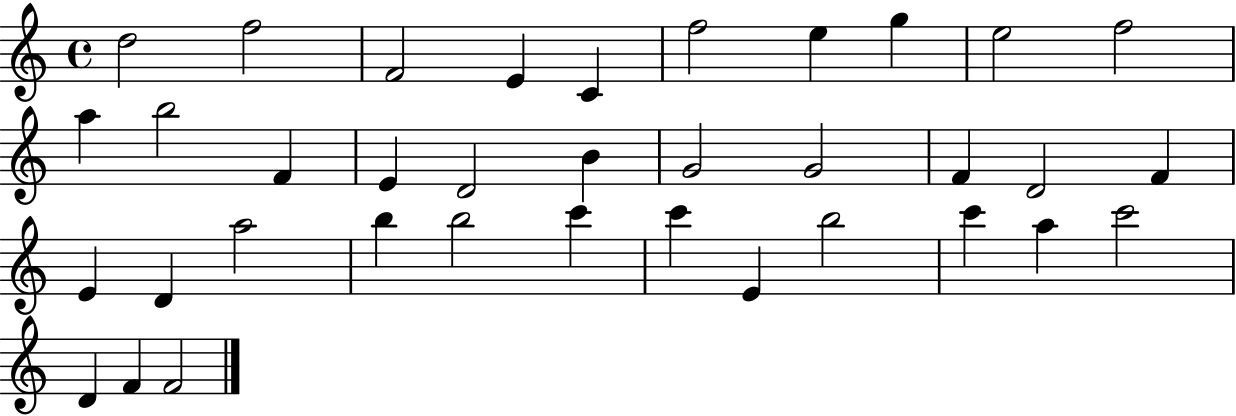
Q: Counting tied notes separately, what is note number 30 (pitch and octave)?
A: B5